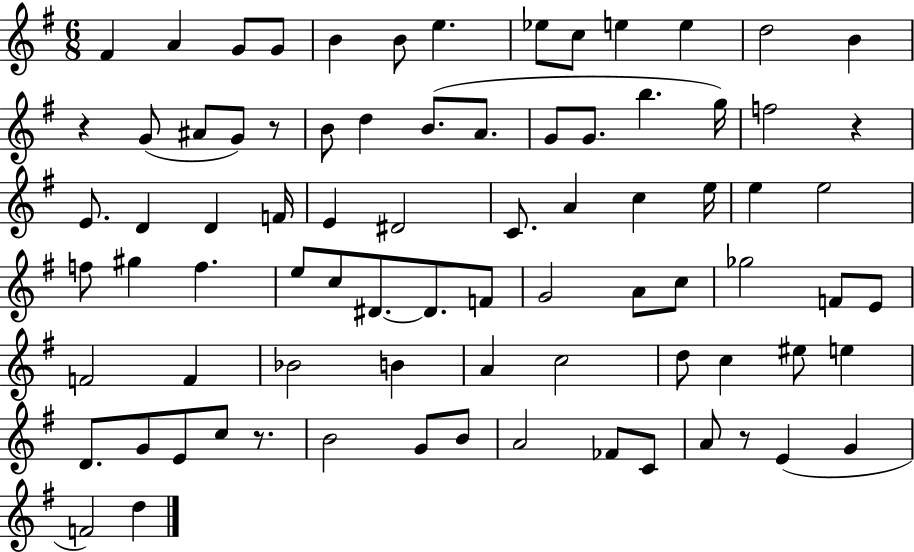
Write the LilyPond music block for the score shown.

{
  \clef treble
  \numericTimeSignature
  \time 6/8
  \key g \major
  fis'4 a'4 g'8 g'8 | b'4 b'8 e''4. | ees''8 c''8 e''4 e''4 | d''2 b'4 | \break r4 g'8( ais'8 g'8) r8 | b'8 d''4 b'8.( a'8. | g'8 g'8. b''4. g''16) | f''2 r4 | \break e'8. d'4 d'4 f'16 | e'4 dis'2 | c'8. a'4 c''4 e''16 | e''4 e''2 | \break f''8 gis''4 f''4. | e''8 c''8 dis'8.~ dis'8. f'8 | g'2 a'8 c''8 | ges''2 f'8 e'8 | \break f'2 f'4 | bes'2 b'4 | a'4 c''2 | d''8 c''4 eis''8 e''4 | \break d'8. g'8 e'8 c''8 r8. | b'2 g'8 b'8 | a'2 fes'8 c'8 | a'8 r8 e'4( g'4 | \break f'2) d''4 | \bar "|."
}